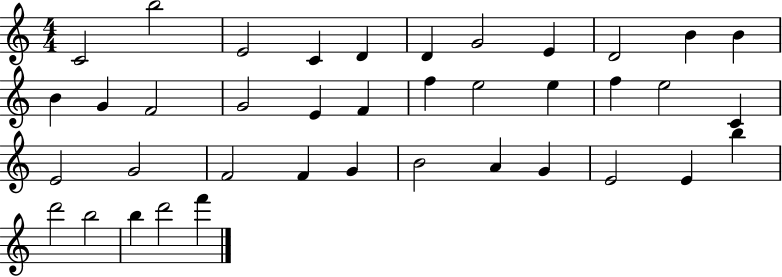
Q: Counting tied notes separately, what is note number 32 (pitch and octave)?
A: E4